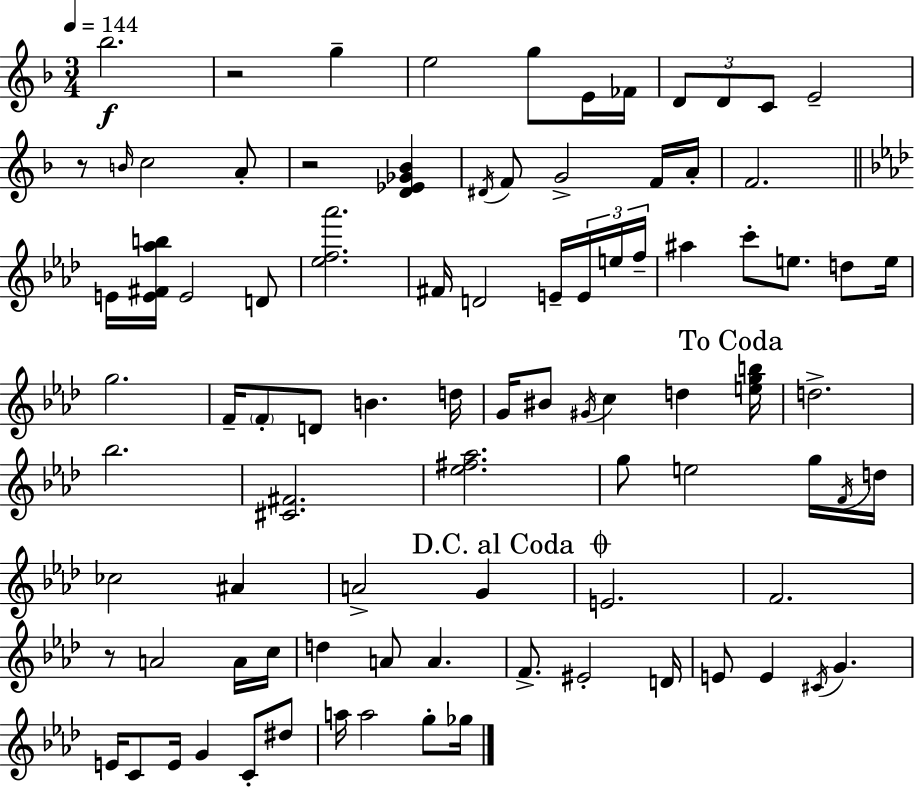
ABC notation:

X:1
T:
M:3/4
L:1/8
Q:1/4=144
K:Dm
!f!b6 | z4 !tenuto!g2 | e4 g E/2 _F/2 | (3D D C !tenuto!E4 |
z {=B/2} c4 .A | z4 [D_E_GB]2 | {/^D/2} F !accent!G4 F/2 .A/2 | F6 ||
K:Fm
=E/2 [=E^Fa=b]/2 =E4 =D | [efa']6 | ^F/2 =D4 !tenuto!=E/2 (3=E/2 =e/2 !tenuto!=f/2 | ^a2 .c' =e3/2 =d =e/2 |
g6 | !tenuto!F/2 .F =D =B3 =d/2 | G/2 ^B {/^G/2} c2 =d2 [=e=g=b]/2 "^To Coda"| !accent!=d6 |
b6 | [^C^F]6 | [e^fa]6 | g =e4 g/2 {/F/2} =d/2 |
_c4 ^A2 | !accent!=A4 G2 "^D.C. al Coda"| !coda!=E6 | F6 |
z =A4 =A/2 c/2 | =d2 =A =A3 | !accent!F3/2 .^E4 =D/2 | =E =E2 {/^C/2} G3 |
=E/2 C =E/2 G2 .C ^d | =a/2 =a4 .g _g/2 |]